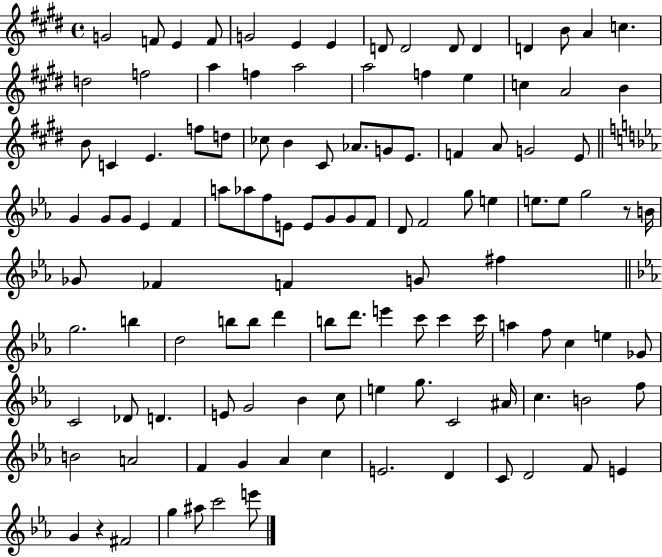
X:1
T:
M:C
L:1/8
K:E
=G4 =F E2 =F | =G4 E2 E2 | =D =D4 =D =D2 | =D2 B A2 =c3 |
=d4 =f4 | a2 =f2 a4 | a4 =f2 e2 | =c2 A4 B2 |
B =C2 E3 =f =d | _c B2 ^C _A3/2 =G E3/2 | =F2 A =G4 E ||
K:Cm
G2 G G E2 F2 | =a _a f =E =E G G F | D F4 g =e2 | =e3/2 =e g4 z =B/2 |
_G _F2 =F2 =G ^f2 ||
K:Eb
g6 =b2 | d4 =b =b d'2 | =b d'3/2 =e'2 c' c'2 c'/2 | =a2 f c2 =e2 _G |
C4 _D =D3 | =E G4 B2 c | =e2 g3/2 C4 ^A/2 | c3 =B4 f |
=B4 =A4 | F2 G2 A2 c2 | =E6 D2 | C D4 F =E2 |
G2 z2 ^F4 | g2 ^a c'4 =e' |]